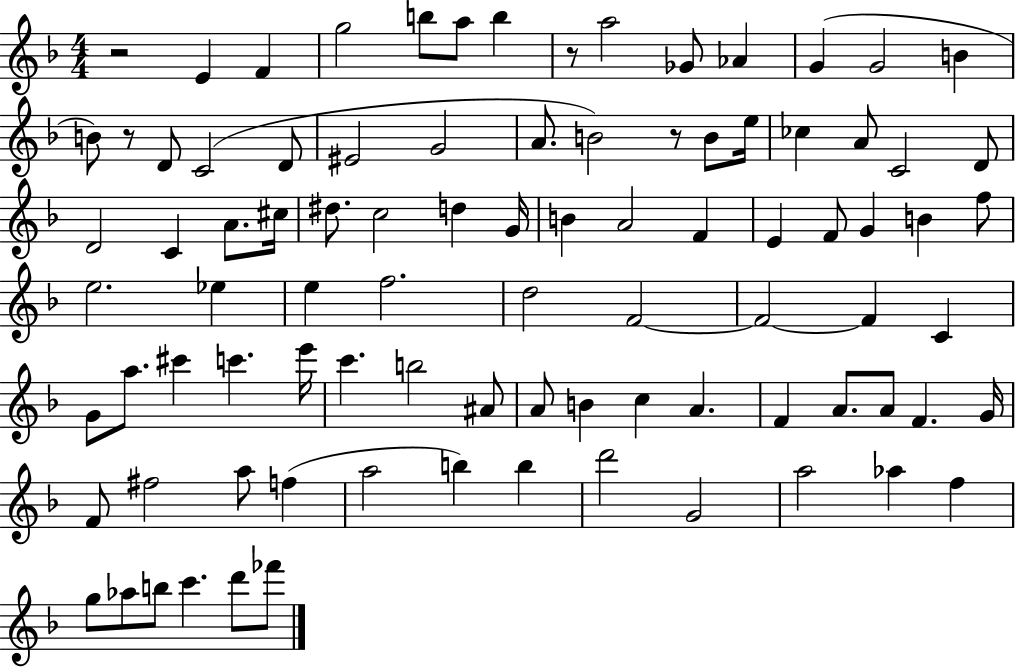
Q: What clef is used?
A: treble